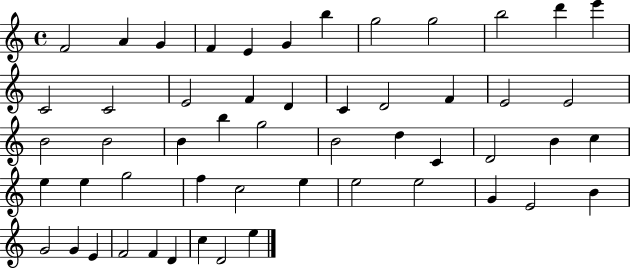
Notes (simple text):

F4/h A4/q G4/q F4/q E4/q G4/q B5/q G5/h G5/h B5/h D6/q E6/q C4/h C4/h E4/h F4/q D4/q C4/q D4/h F4/q E4/h E4/h B4/h B4/h B4/q B5/q G5/h B4/h D5/q C4/q D4/h B4/q C5/q E5/q E5/q G5/h F5/q C5/h E5/q E5/h E5/h G4/q E4/h B4/q G4/h G4/q E4/q F4/h F4/q D4/q C5/q D4/h E5/q